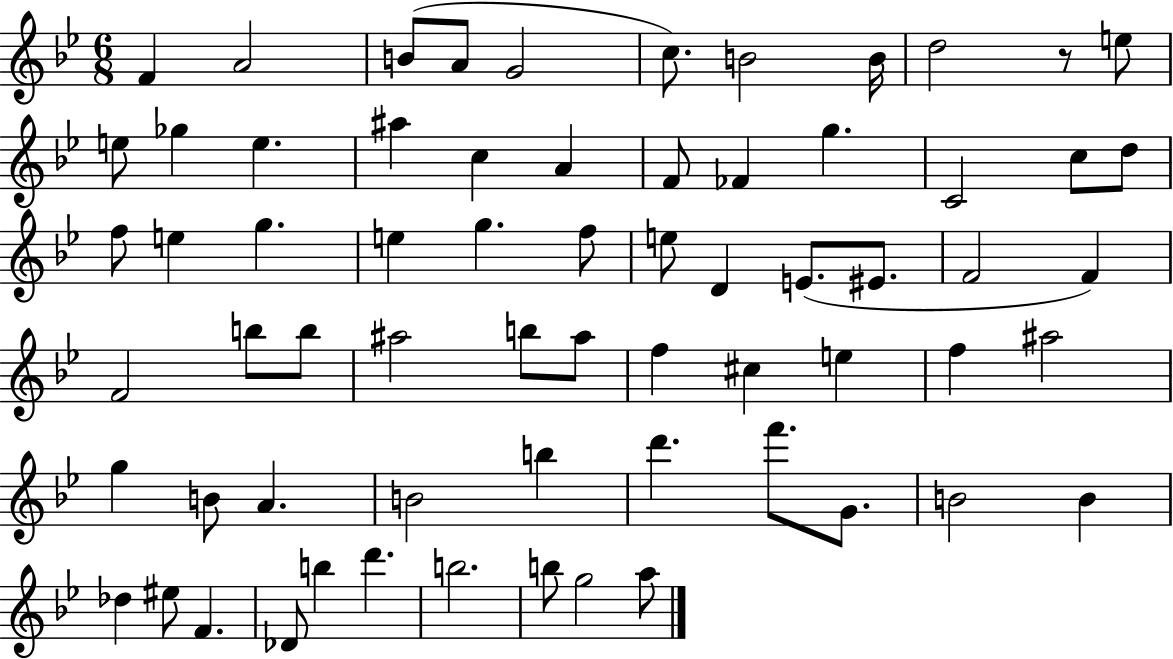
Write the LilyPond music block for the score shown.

{
  \clef treble
  \numericTimeSignature
  \time 6/8
  \key bes \major
  f'4 a'2 | b'8( a'8 g'2 | c''8.) b'2 b'16 | d''2 r8 e''8 | \break e''8 ges''4 e''4. | ais''4 c''4 a'4 | f'8 fes'4 g''4. | c'2 c''8 d''8 | \break f''8 e''4 g''4. | e''4 g''4. f''8 | e''8 d'4 e'8.( eis'8. | f'2 f'4) | \break f'2 b''8 b''8 | ais''2 b''8 ais''8 | f''4 cis''4 e''4 | f''4 ais''2 | \break g''4 b'8 a'4. | b'2 b''4 | d'''4. f'''8. g'8. | b'2 b'4 | \break des''4 eis''8 f'4. | des'8 b''4 d'''4. | b''2. | b''8 g''2 a''8 | \break \bar "|."
}